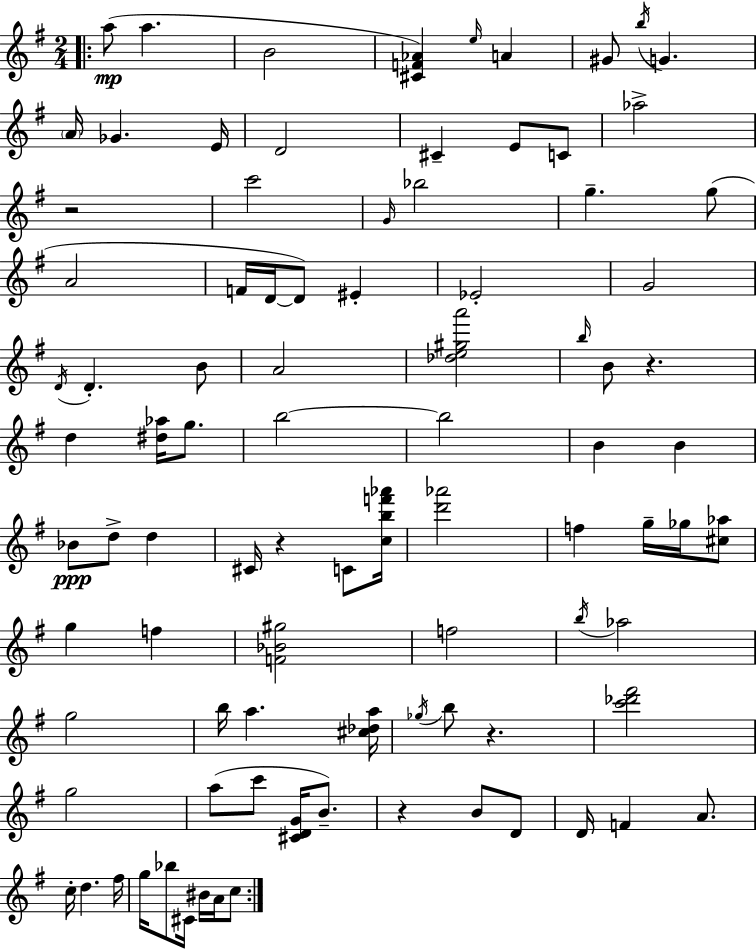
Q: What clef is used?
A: treble